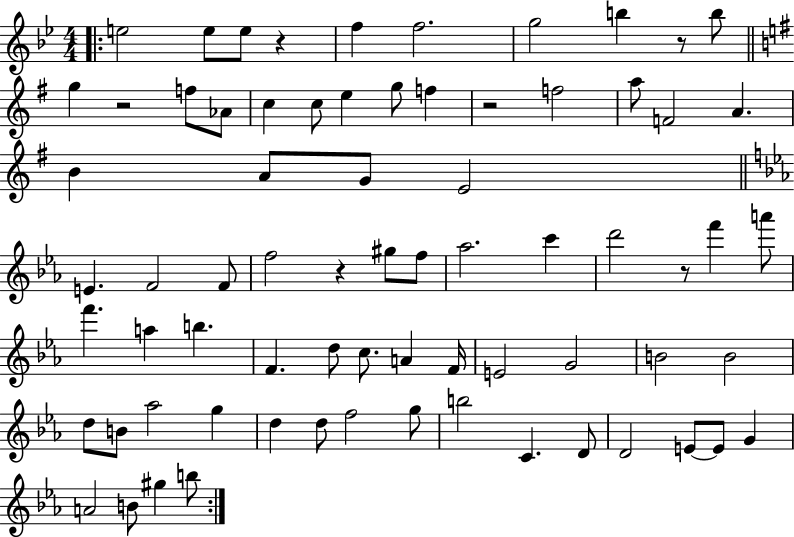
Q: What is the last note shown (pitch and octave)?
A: B5